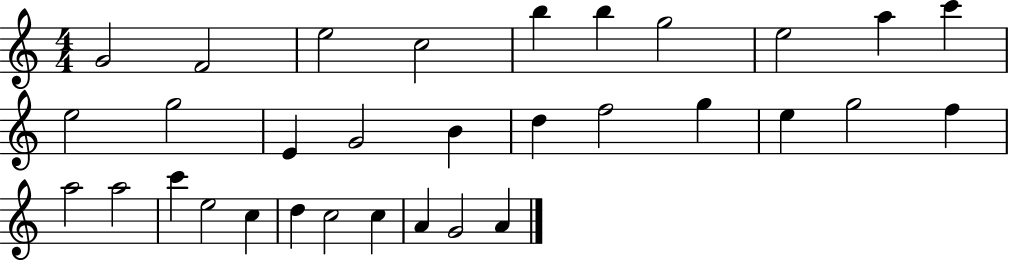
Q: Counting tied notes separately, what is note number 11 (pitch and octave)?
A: E5